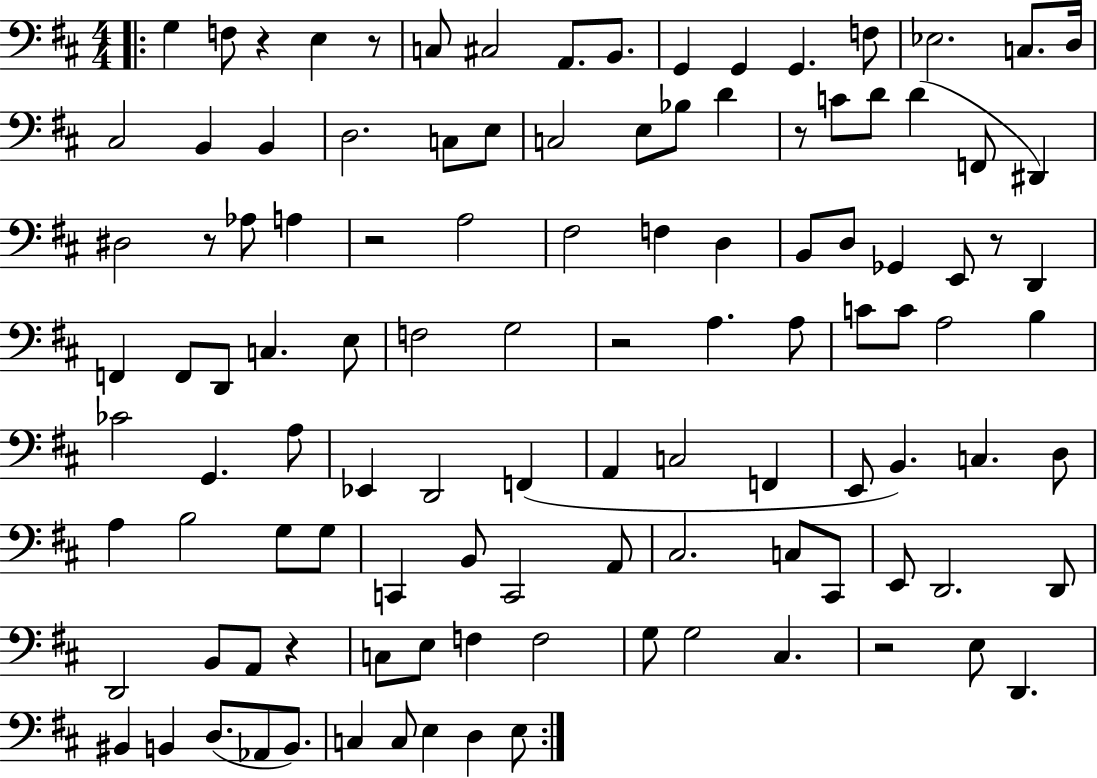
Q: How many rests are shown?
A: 9